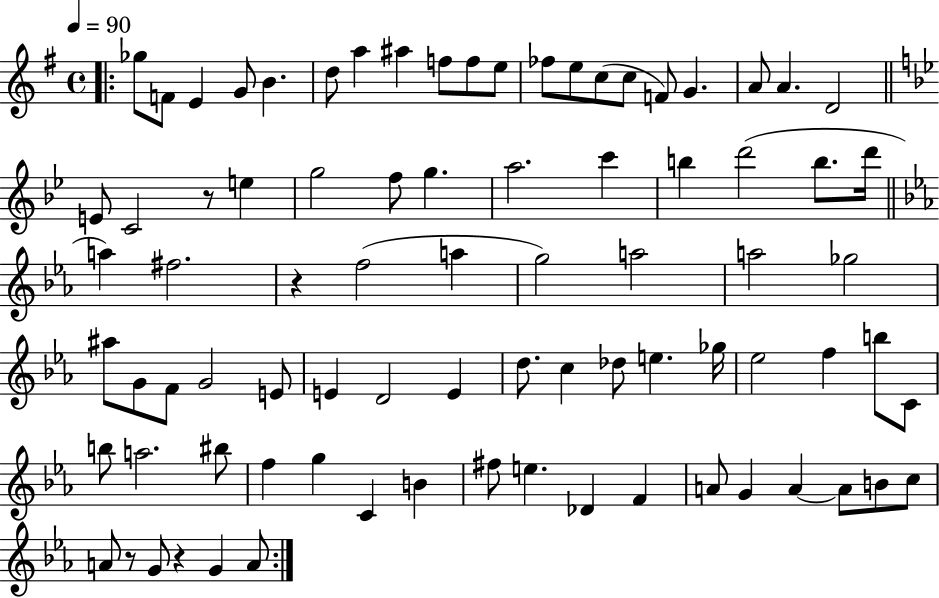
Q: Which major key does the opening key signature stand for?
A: G major